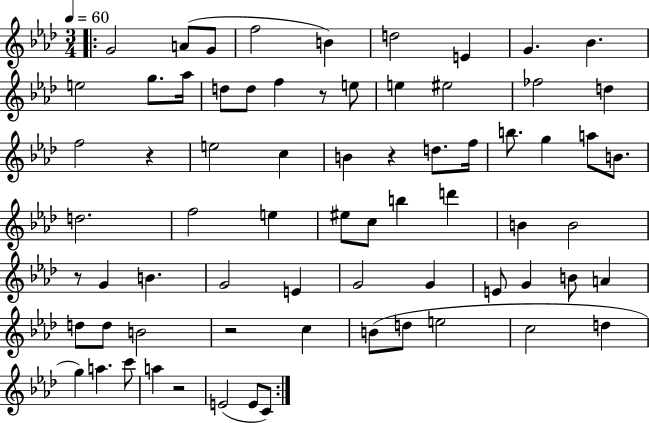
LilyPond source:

{
  \clef treble
  \numericTimeSignature
  \time 3/4
  \key aes \major
  \tempo 4 = 60
  \repeat volta 2 { \bar ".|:" g'2 a'8( g'8 | f''2 b'4) | d''2 e'4 | g'4. bes'4. | \break e''2 g''8. aes''16 | d''8 d''8 f''4 r8 e''8 | e''4 eis''2 | fes''2 d''4 | \break f''2 r4 | e''2 c''4 | b'4 r4 d''8. f''16 | b''8. g''4 a''8 b'8. | \break d''2. | f''2 e''4 | eis''8 c''8 b''4 d'''4 | b'4 b'2 | \break r8 g'4 b'4. | g'2 e'4 | g'2 g'4 | e'8 g'4 b'8 a'4 | \break d''8 d''8 b'2 | r2 c''4 | b'8( d''8 e''2 | c''2 d''4 | \break g''4) a''4. c'''8 | a''4 r2 | e'2( e'8 c'8) | }
}